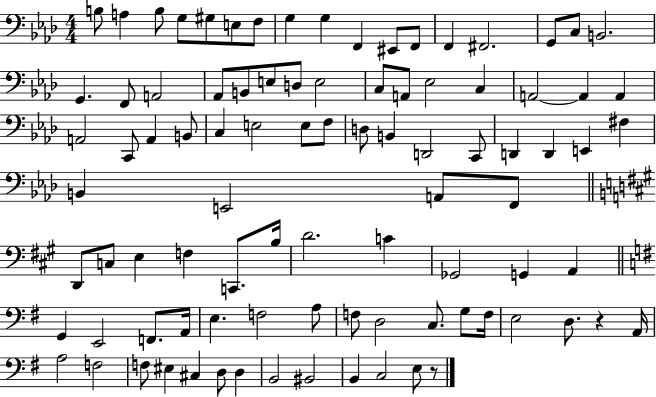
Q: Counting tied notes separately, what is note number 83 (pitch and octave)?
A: C#3